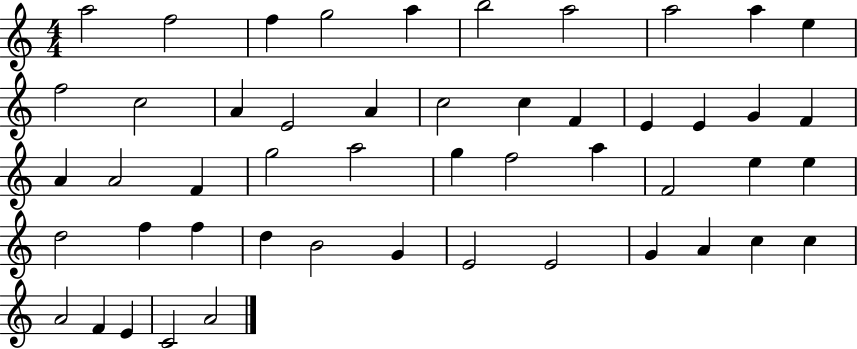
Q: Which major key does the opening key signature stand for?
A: C major